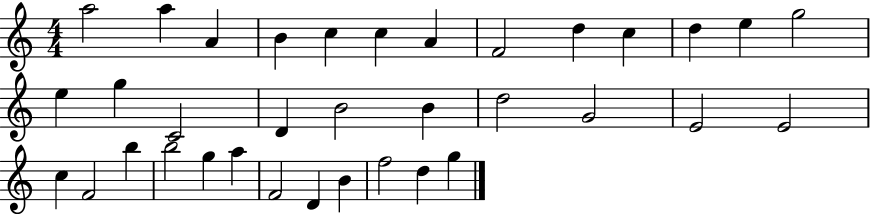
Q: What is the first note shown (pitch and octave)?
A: A5